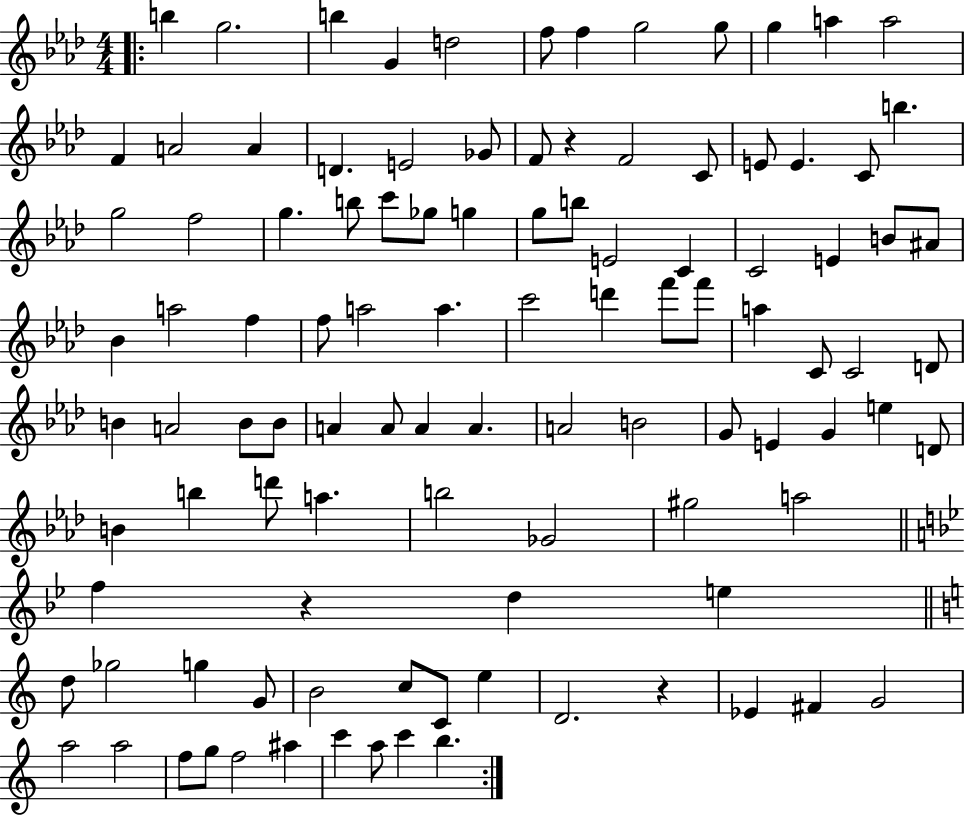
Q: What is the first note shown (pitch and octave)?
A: B5